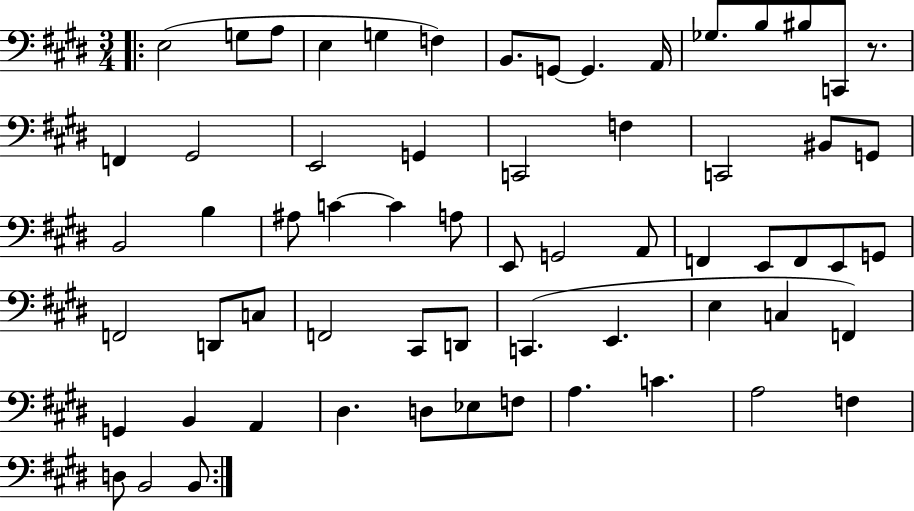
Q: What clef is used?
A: bass